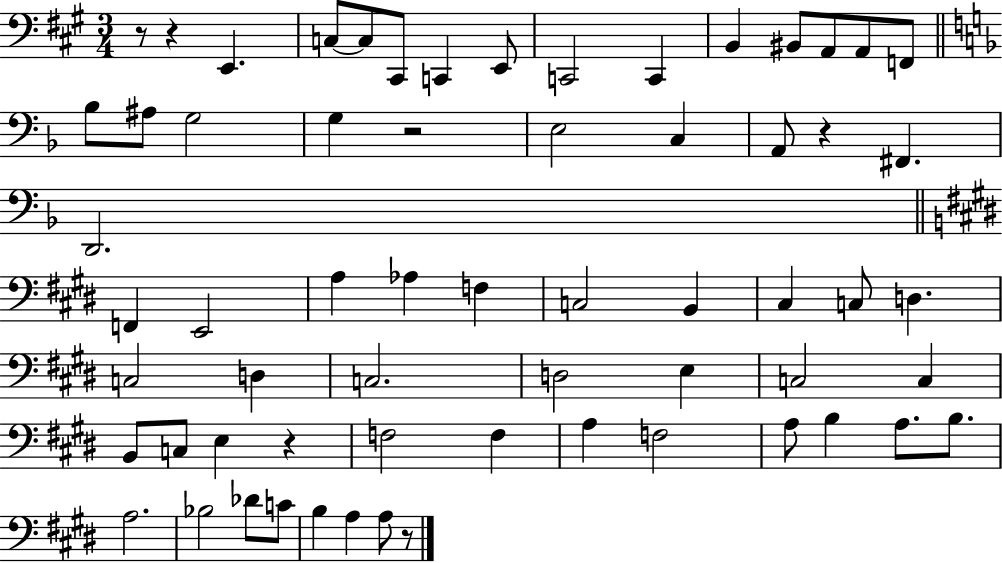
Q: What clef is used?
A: bass